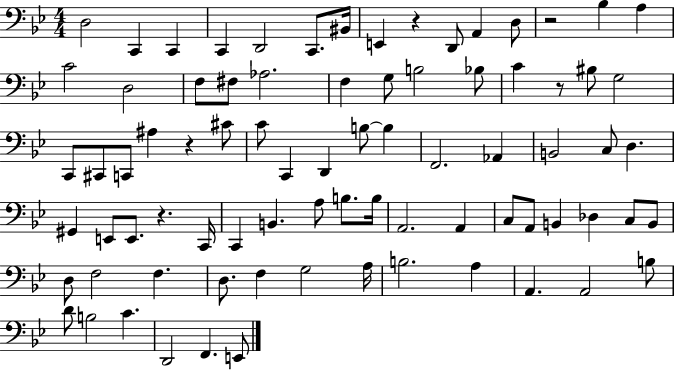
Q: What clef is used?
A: bass